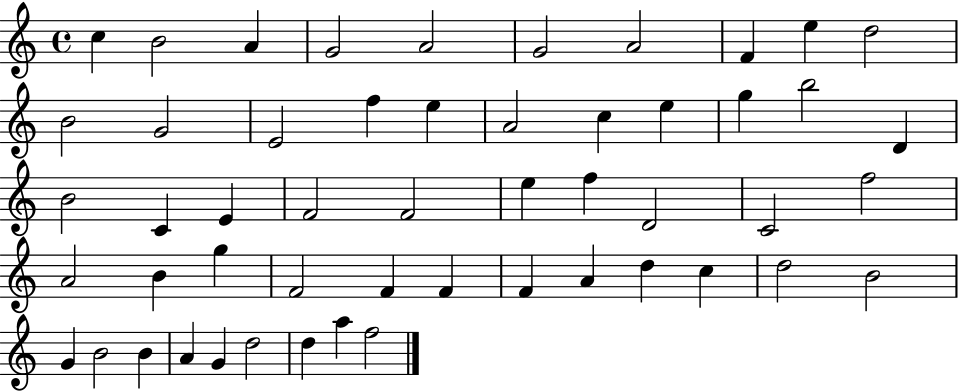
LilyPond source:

{
  \clef treble
  \time 4/4
  \defaultTimeSignature
  \key c \major
  c''4 b'2 a'4 | g'2 a'2 | g'2 a'2 | f'4 e''4 d''2 | \break b'2 g'2 | e'2 f''4 e''4 | a'2 c''4 e''4 | g''4 b''2 d'4 | \break b'2 c'4 e'4 | f'2 f'2 | e''4 f''4 d'2 | c'2 f''2 | \break a'2 b'4 g''4 | f'2 f'4 f'4 | f'4 a'4 d''4 c''4 | d''2 b'2 | \break g'4 b'2 b'4 | a'4 g'4 d''2 | d''4 a''4 f''2 | \bar "|."
}